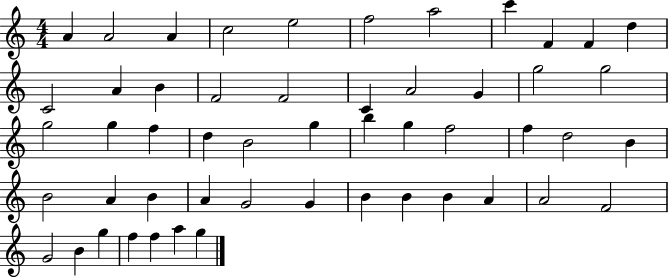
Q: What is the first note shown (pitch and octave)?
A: A4